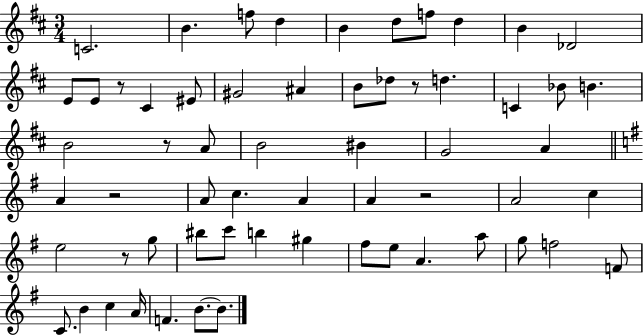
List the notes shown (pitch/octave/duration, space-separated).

C4/h. B4/q. F5/e D5/q B4/q D5/e F5/e D5/q B4/q Db4/h E4/e E4/e R/e C#4/q E#4/e G#4/h A#4/q B4/e Db5/e R/e D5/q. C4/q Bb4/e B4/q. B4/h R/e A4/e B4/h B#4/q G4/h A4/q A4/q R/h A4/e C5/q. A4/q A4/q R/h A4/h C5/q E5/h R/e G5/e B#5/e C6/e B5/q G#5/q F#5/e E5/e A4/q. A5/e G5/e F5/h F4/e C4/e. B4/q C5/q A4/s F4/q. B4/e. B4/e.